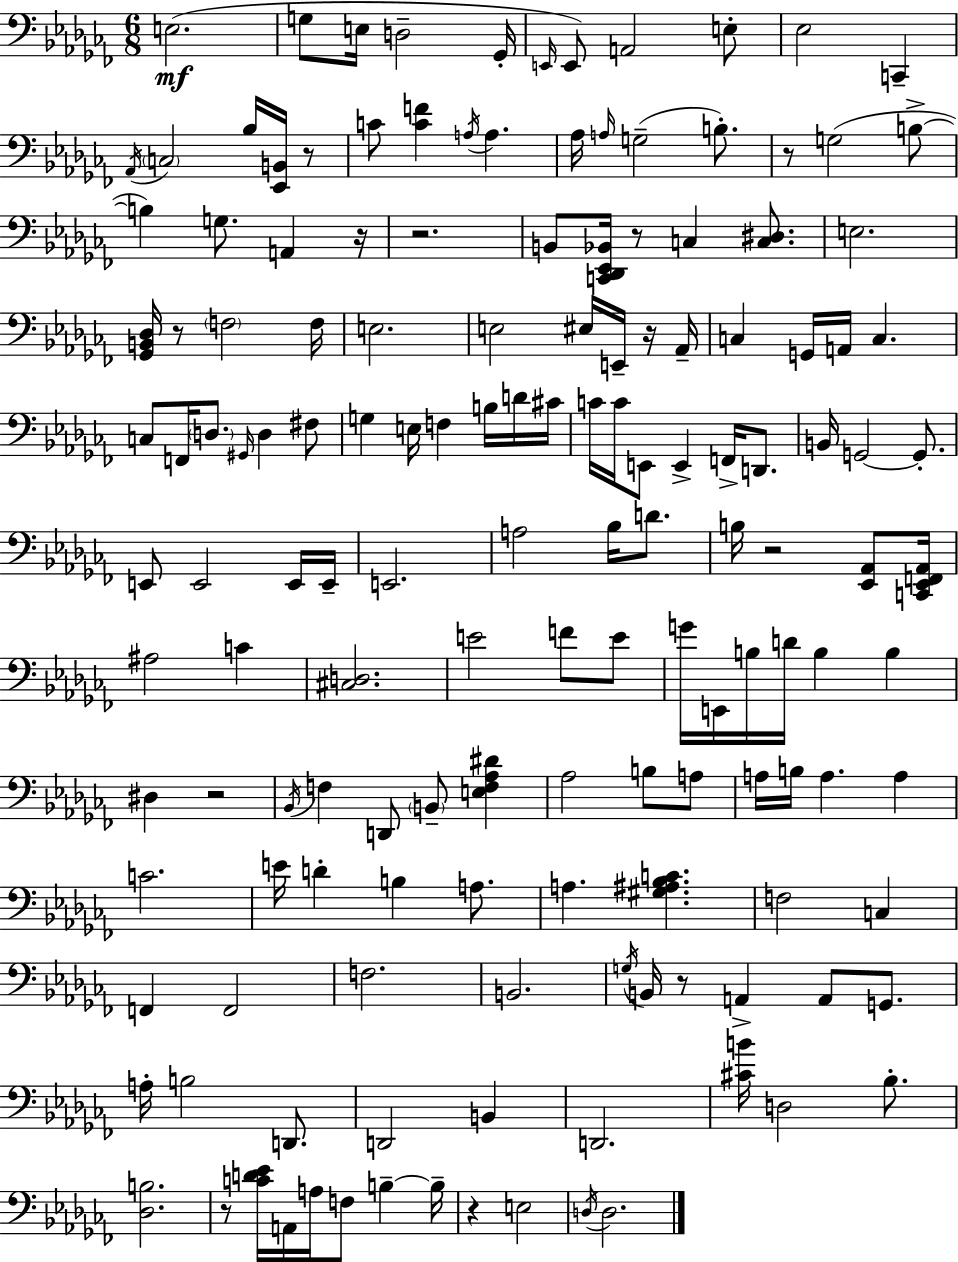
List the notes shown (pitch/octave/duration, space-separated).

E3/h. G3/e E3/s D3/h Gb2/s {E2/s} E2/e A2/h E3/e Eb3/h C2/q {Ab2/s} C3/h Bb3/s [Eb2,B2]/s R/e C4/e [C4,F4]/q {A3/s} A3/q. Ab3/s {A3/s} G3/h B3/e. R/e G3/h B3/e B3/q G3/e. A2/q R/s R/h. B2/e [C2,Db2,Eb2,Bb2]/s R/e C3/q [C3,D#3]/e. E3/h. [Gb2,B2,Db3]/s R/e F3/h F3/s E3/h. E3/h E#3/s E2/s R/s Ab2/s C3/q G2/s A2/s C3/q. C3/e F2/s D3/e. {G#2/s} D3/q F#3/e G3/q E3/s F3/q B3/s D4/s C#4/s C4/s C4/s E2/e E2/q F2/s D2/e. B2/s G2/h G2/e. E2/e E2/h E2/s E2/s E2/h. A3/h Bb3/s D4/e. B3/s R/h [Eb2,Ab2]/e [C2,Eb2,F2,Ab2]/s A#3/h C4/q [C#3,D3]/h. E4/h F4/e E4/e G4/s E2/s B3/s D4/s B3/q B3/q D#3/q R/h {Bb2/s} F3/q D2/e B2/e [E3,F3,Ab3,D#4]/q Ab3/h B3/e A3/e A3/s B3/s A3/q. A3/q C4/h. E4/s D4/q B3/q A3/e. A3/q. [G#3,A#3,Bb3,C4]/q. F3/h C3/q F2/q F2/h F3/h. B2/h. {G3/s} B2/s R/e A2/q A2/e G2/e. A3/s B3/h D2/e. D2/h B2/q D2/h. [C#4,B4]/s D3/h Bb3/e. [Db3,B3]/h. R/e [C4,D4,Eb4]/s A2/s A3/s F3/e B3/q B3/s R/q E3/h {D3/s} D3/h.